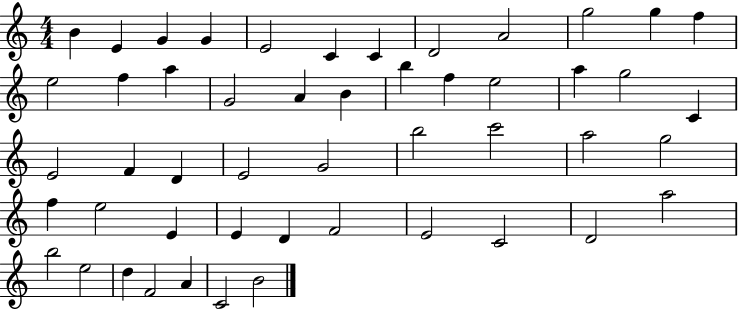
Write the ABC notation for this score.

X:1
T:
M:4/4
L:1/8
K:C
B2 E2 G2 G2 | E4 C2 C2 | D4 A4 | g4 g2 f2 |
e4 f2 a2 | G4 A2 B2 | b2 f2 e4 | a2 g4 C2 |
E4 F2 D2 | E4 G4 | b4 c'4 | a4 g4 |
f2 e4 E2 | E2 D2 F4 | E4 C4 | D4 a4 |
b4 e4 | d2 F4 A2 | C4 B4 |]